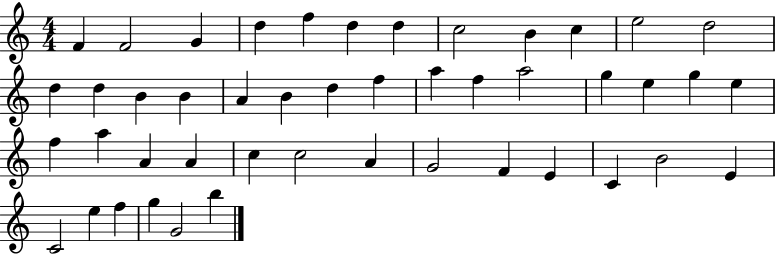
X:1
T:
M:4/4
L:1/8
K:C
F2 F4 G2 | d2 f2 d2 d2 | c4 B2 c2 | e4 d4 |
d2 d2 B2 B2 | A2 B2 d2 f2 | a2 f2 a4 | g2 e2 g2 e2 |
f2 a2 A2 A2 | c2 c4 A2 | G4 F2 E2 | C2 B4 E2 |
C4 e2 f2 | g2 G4 b2 |]